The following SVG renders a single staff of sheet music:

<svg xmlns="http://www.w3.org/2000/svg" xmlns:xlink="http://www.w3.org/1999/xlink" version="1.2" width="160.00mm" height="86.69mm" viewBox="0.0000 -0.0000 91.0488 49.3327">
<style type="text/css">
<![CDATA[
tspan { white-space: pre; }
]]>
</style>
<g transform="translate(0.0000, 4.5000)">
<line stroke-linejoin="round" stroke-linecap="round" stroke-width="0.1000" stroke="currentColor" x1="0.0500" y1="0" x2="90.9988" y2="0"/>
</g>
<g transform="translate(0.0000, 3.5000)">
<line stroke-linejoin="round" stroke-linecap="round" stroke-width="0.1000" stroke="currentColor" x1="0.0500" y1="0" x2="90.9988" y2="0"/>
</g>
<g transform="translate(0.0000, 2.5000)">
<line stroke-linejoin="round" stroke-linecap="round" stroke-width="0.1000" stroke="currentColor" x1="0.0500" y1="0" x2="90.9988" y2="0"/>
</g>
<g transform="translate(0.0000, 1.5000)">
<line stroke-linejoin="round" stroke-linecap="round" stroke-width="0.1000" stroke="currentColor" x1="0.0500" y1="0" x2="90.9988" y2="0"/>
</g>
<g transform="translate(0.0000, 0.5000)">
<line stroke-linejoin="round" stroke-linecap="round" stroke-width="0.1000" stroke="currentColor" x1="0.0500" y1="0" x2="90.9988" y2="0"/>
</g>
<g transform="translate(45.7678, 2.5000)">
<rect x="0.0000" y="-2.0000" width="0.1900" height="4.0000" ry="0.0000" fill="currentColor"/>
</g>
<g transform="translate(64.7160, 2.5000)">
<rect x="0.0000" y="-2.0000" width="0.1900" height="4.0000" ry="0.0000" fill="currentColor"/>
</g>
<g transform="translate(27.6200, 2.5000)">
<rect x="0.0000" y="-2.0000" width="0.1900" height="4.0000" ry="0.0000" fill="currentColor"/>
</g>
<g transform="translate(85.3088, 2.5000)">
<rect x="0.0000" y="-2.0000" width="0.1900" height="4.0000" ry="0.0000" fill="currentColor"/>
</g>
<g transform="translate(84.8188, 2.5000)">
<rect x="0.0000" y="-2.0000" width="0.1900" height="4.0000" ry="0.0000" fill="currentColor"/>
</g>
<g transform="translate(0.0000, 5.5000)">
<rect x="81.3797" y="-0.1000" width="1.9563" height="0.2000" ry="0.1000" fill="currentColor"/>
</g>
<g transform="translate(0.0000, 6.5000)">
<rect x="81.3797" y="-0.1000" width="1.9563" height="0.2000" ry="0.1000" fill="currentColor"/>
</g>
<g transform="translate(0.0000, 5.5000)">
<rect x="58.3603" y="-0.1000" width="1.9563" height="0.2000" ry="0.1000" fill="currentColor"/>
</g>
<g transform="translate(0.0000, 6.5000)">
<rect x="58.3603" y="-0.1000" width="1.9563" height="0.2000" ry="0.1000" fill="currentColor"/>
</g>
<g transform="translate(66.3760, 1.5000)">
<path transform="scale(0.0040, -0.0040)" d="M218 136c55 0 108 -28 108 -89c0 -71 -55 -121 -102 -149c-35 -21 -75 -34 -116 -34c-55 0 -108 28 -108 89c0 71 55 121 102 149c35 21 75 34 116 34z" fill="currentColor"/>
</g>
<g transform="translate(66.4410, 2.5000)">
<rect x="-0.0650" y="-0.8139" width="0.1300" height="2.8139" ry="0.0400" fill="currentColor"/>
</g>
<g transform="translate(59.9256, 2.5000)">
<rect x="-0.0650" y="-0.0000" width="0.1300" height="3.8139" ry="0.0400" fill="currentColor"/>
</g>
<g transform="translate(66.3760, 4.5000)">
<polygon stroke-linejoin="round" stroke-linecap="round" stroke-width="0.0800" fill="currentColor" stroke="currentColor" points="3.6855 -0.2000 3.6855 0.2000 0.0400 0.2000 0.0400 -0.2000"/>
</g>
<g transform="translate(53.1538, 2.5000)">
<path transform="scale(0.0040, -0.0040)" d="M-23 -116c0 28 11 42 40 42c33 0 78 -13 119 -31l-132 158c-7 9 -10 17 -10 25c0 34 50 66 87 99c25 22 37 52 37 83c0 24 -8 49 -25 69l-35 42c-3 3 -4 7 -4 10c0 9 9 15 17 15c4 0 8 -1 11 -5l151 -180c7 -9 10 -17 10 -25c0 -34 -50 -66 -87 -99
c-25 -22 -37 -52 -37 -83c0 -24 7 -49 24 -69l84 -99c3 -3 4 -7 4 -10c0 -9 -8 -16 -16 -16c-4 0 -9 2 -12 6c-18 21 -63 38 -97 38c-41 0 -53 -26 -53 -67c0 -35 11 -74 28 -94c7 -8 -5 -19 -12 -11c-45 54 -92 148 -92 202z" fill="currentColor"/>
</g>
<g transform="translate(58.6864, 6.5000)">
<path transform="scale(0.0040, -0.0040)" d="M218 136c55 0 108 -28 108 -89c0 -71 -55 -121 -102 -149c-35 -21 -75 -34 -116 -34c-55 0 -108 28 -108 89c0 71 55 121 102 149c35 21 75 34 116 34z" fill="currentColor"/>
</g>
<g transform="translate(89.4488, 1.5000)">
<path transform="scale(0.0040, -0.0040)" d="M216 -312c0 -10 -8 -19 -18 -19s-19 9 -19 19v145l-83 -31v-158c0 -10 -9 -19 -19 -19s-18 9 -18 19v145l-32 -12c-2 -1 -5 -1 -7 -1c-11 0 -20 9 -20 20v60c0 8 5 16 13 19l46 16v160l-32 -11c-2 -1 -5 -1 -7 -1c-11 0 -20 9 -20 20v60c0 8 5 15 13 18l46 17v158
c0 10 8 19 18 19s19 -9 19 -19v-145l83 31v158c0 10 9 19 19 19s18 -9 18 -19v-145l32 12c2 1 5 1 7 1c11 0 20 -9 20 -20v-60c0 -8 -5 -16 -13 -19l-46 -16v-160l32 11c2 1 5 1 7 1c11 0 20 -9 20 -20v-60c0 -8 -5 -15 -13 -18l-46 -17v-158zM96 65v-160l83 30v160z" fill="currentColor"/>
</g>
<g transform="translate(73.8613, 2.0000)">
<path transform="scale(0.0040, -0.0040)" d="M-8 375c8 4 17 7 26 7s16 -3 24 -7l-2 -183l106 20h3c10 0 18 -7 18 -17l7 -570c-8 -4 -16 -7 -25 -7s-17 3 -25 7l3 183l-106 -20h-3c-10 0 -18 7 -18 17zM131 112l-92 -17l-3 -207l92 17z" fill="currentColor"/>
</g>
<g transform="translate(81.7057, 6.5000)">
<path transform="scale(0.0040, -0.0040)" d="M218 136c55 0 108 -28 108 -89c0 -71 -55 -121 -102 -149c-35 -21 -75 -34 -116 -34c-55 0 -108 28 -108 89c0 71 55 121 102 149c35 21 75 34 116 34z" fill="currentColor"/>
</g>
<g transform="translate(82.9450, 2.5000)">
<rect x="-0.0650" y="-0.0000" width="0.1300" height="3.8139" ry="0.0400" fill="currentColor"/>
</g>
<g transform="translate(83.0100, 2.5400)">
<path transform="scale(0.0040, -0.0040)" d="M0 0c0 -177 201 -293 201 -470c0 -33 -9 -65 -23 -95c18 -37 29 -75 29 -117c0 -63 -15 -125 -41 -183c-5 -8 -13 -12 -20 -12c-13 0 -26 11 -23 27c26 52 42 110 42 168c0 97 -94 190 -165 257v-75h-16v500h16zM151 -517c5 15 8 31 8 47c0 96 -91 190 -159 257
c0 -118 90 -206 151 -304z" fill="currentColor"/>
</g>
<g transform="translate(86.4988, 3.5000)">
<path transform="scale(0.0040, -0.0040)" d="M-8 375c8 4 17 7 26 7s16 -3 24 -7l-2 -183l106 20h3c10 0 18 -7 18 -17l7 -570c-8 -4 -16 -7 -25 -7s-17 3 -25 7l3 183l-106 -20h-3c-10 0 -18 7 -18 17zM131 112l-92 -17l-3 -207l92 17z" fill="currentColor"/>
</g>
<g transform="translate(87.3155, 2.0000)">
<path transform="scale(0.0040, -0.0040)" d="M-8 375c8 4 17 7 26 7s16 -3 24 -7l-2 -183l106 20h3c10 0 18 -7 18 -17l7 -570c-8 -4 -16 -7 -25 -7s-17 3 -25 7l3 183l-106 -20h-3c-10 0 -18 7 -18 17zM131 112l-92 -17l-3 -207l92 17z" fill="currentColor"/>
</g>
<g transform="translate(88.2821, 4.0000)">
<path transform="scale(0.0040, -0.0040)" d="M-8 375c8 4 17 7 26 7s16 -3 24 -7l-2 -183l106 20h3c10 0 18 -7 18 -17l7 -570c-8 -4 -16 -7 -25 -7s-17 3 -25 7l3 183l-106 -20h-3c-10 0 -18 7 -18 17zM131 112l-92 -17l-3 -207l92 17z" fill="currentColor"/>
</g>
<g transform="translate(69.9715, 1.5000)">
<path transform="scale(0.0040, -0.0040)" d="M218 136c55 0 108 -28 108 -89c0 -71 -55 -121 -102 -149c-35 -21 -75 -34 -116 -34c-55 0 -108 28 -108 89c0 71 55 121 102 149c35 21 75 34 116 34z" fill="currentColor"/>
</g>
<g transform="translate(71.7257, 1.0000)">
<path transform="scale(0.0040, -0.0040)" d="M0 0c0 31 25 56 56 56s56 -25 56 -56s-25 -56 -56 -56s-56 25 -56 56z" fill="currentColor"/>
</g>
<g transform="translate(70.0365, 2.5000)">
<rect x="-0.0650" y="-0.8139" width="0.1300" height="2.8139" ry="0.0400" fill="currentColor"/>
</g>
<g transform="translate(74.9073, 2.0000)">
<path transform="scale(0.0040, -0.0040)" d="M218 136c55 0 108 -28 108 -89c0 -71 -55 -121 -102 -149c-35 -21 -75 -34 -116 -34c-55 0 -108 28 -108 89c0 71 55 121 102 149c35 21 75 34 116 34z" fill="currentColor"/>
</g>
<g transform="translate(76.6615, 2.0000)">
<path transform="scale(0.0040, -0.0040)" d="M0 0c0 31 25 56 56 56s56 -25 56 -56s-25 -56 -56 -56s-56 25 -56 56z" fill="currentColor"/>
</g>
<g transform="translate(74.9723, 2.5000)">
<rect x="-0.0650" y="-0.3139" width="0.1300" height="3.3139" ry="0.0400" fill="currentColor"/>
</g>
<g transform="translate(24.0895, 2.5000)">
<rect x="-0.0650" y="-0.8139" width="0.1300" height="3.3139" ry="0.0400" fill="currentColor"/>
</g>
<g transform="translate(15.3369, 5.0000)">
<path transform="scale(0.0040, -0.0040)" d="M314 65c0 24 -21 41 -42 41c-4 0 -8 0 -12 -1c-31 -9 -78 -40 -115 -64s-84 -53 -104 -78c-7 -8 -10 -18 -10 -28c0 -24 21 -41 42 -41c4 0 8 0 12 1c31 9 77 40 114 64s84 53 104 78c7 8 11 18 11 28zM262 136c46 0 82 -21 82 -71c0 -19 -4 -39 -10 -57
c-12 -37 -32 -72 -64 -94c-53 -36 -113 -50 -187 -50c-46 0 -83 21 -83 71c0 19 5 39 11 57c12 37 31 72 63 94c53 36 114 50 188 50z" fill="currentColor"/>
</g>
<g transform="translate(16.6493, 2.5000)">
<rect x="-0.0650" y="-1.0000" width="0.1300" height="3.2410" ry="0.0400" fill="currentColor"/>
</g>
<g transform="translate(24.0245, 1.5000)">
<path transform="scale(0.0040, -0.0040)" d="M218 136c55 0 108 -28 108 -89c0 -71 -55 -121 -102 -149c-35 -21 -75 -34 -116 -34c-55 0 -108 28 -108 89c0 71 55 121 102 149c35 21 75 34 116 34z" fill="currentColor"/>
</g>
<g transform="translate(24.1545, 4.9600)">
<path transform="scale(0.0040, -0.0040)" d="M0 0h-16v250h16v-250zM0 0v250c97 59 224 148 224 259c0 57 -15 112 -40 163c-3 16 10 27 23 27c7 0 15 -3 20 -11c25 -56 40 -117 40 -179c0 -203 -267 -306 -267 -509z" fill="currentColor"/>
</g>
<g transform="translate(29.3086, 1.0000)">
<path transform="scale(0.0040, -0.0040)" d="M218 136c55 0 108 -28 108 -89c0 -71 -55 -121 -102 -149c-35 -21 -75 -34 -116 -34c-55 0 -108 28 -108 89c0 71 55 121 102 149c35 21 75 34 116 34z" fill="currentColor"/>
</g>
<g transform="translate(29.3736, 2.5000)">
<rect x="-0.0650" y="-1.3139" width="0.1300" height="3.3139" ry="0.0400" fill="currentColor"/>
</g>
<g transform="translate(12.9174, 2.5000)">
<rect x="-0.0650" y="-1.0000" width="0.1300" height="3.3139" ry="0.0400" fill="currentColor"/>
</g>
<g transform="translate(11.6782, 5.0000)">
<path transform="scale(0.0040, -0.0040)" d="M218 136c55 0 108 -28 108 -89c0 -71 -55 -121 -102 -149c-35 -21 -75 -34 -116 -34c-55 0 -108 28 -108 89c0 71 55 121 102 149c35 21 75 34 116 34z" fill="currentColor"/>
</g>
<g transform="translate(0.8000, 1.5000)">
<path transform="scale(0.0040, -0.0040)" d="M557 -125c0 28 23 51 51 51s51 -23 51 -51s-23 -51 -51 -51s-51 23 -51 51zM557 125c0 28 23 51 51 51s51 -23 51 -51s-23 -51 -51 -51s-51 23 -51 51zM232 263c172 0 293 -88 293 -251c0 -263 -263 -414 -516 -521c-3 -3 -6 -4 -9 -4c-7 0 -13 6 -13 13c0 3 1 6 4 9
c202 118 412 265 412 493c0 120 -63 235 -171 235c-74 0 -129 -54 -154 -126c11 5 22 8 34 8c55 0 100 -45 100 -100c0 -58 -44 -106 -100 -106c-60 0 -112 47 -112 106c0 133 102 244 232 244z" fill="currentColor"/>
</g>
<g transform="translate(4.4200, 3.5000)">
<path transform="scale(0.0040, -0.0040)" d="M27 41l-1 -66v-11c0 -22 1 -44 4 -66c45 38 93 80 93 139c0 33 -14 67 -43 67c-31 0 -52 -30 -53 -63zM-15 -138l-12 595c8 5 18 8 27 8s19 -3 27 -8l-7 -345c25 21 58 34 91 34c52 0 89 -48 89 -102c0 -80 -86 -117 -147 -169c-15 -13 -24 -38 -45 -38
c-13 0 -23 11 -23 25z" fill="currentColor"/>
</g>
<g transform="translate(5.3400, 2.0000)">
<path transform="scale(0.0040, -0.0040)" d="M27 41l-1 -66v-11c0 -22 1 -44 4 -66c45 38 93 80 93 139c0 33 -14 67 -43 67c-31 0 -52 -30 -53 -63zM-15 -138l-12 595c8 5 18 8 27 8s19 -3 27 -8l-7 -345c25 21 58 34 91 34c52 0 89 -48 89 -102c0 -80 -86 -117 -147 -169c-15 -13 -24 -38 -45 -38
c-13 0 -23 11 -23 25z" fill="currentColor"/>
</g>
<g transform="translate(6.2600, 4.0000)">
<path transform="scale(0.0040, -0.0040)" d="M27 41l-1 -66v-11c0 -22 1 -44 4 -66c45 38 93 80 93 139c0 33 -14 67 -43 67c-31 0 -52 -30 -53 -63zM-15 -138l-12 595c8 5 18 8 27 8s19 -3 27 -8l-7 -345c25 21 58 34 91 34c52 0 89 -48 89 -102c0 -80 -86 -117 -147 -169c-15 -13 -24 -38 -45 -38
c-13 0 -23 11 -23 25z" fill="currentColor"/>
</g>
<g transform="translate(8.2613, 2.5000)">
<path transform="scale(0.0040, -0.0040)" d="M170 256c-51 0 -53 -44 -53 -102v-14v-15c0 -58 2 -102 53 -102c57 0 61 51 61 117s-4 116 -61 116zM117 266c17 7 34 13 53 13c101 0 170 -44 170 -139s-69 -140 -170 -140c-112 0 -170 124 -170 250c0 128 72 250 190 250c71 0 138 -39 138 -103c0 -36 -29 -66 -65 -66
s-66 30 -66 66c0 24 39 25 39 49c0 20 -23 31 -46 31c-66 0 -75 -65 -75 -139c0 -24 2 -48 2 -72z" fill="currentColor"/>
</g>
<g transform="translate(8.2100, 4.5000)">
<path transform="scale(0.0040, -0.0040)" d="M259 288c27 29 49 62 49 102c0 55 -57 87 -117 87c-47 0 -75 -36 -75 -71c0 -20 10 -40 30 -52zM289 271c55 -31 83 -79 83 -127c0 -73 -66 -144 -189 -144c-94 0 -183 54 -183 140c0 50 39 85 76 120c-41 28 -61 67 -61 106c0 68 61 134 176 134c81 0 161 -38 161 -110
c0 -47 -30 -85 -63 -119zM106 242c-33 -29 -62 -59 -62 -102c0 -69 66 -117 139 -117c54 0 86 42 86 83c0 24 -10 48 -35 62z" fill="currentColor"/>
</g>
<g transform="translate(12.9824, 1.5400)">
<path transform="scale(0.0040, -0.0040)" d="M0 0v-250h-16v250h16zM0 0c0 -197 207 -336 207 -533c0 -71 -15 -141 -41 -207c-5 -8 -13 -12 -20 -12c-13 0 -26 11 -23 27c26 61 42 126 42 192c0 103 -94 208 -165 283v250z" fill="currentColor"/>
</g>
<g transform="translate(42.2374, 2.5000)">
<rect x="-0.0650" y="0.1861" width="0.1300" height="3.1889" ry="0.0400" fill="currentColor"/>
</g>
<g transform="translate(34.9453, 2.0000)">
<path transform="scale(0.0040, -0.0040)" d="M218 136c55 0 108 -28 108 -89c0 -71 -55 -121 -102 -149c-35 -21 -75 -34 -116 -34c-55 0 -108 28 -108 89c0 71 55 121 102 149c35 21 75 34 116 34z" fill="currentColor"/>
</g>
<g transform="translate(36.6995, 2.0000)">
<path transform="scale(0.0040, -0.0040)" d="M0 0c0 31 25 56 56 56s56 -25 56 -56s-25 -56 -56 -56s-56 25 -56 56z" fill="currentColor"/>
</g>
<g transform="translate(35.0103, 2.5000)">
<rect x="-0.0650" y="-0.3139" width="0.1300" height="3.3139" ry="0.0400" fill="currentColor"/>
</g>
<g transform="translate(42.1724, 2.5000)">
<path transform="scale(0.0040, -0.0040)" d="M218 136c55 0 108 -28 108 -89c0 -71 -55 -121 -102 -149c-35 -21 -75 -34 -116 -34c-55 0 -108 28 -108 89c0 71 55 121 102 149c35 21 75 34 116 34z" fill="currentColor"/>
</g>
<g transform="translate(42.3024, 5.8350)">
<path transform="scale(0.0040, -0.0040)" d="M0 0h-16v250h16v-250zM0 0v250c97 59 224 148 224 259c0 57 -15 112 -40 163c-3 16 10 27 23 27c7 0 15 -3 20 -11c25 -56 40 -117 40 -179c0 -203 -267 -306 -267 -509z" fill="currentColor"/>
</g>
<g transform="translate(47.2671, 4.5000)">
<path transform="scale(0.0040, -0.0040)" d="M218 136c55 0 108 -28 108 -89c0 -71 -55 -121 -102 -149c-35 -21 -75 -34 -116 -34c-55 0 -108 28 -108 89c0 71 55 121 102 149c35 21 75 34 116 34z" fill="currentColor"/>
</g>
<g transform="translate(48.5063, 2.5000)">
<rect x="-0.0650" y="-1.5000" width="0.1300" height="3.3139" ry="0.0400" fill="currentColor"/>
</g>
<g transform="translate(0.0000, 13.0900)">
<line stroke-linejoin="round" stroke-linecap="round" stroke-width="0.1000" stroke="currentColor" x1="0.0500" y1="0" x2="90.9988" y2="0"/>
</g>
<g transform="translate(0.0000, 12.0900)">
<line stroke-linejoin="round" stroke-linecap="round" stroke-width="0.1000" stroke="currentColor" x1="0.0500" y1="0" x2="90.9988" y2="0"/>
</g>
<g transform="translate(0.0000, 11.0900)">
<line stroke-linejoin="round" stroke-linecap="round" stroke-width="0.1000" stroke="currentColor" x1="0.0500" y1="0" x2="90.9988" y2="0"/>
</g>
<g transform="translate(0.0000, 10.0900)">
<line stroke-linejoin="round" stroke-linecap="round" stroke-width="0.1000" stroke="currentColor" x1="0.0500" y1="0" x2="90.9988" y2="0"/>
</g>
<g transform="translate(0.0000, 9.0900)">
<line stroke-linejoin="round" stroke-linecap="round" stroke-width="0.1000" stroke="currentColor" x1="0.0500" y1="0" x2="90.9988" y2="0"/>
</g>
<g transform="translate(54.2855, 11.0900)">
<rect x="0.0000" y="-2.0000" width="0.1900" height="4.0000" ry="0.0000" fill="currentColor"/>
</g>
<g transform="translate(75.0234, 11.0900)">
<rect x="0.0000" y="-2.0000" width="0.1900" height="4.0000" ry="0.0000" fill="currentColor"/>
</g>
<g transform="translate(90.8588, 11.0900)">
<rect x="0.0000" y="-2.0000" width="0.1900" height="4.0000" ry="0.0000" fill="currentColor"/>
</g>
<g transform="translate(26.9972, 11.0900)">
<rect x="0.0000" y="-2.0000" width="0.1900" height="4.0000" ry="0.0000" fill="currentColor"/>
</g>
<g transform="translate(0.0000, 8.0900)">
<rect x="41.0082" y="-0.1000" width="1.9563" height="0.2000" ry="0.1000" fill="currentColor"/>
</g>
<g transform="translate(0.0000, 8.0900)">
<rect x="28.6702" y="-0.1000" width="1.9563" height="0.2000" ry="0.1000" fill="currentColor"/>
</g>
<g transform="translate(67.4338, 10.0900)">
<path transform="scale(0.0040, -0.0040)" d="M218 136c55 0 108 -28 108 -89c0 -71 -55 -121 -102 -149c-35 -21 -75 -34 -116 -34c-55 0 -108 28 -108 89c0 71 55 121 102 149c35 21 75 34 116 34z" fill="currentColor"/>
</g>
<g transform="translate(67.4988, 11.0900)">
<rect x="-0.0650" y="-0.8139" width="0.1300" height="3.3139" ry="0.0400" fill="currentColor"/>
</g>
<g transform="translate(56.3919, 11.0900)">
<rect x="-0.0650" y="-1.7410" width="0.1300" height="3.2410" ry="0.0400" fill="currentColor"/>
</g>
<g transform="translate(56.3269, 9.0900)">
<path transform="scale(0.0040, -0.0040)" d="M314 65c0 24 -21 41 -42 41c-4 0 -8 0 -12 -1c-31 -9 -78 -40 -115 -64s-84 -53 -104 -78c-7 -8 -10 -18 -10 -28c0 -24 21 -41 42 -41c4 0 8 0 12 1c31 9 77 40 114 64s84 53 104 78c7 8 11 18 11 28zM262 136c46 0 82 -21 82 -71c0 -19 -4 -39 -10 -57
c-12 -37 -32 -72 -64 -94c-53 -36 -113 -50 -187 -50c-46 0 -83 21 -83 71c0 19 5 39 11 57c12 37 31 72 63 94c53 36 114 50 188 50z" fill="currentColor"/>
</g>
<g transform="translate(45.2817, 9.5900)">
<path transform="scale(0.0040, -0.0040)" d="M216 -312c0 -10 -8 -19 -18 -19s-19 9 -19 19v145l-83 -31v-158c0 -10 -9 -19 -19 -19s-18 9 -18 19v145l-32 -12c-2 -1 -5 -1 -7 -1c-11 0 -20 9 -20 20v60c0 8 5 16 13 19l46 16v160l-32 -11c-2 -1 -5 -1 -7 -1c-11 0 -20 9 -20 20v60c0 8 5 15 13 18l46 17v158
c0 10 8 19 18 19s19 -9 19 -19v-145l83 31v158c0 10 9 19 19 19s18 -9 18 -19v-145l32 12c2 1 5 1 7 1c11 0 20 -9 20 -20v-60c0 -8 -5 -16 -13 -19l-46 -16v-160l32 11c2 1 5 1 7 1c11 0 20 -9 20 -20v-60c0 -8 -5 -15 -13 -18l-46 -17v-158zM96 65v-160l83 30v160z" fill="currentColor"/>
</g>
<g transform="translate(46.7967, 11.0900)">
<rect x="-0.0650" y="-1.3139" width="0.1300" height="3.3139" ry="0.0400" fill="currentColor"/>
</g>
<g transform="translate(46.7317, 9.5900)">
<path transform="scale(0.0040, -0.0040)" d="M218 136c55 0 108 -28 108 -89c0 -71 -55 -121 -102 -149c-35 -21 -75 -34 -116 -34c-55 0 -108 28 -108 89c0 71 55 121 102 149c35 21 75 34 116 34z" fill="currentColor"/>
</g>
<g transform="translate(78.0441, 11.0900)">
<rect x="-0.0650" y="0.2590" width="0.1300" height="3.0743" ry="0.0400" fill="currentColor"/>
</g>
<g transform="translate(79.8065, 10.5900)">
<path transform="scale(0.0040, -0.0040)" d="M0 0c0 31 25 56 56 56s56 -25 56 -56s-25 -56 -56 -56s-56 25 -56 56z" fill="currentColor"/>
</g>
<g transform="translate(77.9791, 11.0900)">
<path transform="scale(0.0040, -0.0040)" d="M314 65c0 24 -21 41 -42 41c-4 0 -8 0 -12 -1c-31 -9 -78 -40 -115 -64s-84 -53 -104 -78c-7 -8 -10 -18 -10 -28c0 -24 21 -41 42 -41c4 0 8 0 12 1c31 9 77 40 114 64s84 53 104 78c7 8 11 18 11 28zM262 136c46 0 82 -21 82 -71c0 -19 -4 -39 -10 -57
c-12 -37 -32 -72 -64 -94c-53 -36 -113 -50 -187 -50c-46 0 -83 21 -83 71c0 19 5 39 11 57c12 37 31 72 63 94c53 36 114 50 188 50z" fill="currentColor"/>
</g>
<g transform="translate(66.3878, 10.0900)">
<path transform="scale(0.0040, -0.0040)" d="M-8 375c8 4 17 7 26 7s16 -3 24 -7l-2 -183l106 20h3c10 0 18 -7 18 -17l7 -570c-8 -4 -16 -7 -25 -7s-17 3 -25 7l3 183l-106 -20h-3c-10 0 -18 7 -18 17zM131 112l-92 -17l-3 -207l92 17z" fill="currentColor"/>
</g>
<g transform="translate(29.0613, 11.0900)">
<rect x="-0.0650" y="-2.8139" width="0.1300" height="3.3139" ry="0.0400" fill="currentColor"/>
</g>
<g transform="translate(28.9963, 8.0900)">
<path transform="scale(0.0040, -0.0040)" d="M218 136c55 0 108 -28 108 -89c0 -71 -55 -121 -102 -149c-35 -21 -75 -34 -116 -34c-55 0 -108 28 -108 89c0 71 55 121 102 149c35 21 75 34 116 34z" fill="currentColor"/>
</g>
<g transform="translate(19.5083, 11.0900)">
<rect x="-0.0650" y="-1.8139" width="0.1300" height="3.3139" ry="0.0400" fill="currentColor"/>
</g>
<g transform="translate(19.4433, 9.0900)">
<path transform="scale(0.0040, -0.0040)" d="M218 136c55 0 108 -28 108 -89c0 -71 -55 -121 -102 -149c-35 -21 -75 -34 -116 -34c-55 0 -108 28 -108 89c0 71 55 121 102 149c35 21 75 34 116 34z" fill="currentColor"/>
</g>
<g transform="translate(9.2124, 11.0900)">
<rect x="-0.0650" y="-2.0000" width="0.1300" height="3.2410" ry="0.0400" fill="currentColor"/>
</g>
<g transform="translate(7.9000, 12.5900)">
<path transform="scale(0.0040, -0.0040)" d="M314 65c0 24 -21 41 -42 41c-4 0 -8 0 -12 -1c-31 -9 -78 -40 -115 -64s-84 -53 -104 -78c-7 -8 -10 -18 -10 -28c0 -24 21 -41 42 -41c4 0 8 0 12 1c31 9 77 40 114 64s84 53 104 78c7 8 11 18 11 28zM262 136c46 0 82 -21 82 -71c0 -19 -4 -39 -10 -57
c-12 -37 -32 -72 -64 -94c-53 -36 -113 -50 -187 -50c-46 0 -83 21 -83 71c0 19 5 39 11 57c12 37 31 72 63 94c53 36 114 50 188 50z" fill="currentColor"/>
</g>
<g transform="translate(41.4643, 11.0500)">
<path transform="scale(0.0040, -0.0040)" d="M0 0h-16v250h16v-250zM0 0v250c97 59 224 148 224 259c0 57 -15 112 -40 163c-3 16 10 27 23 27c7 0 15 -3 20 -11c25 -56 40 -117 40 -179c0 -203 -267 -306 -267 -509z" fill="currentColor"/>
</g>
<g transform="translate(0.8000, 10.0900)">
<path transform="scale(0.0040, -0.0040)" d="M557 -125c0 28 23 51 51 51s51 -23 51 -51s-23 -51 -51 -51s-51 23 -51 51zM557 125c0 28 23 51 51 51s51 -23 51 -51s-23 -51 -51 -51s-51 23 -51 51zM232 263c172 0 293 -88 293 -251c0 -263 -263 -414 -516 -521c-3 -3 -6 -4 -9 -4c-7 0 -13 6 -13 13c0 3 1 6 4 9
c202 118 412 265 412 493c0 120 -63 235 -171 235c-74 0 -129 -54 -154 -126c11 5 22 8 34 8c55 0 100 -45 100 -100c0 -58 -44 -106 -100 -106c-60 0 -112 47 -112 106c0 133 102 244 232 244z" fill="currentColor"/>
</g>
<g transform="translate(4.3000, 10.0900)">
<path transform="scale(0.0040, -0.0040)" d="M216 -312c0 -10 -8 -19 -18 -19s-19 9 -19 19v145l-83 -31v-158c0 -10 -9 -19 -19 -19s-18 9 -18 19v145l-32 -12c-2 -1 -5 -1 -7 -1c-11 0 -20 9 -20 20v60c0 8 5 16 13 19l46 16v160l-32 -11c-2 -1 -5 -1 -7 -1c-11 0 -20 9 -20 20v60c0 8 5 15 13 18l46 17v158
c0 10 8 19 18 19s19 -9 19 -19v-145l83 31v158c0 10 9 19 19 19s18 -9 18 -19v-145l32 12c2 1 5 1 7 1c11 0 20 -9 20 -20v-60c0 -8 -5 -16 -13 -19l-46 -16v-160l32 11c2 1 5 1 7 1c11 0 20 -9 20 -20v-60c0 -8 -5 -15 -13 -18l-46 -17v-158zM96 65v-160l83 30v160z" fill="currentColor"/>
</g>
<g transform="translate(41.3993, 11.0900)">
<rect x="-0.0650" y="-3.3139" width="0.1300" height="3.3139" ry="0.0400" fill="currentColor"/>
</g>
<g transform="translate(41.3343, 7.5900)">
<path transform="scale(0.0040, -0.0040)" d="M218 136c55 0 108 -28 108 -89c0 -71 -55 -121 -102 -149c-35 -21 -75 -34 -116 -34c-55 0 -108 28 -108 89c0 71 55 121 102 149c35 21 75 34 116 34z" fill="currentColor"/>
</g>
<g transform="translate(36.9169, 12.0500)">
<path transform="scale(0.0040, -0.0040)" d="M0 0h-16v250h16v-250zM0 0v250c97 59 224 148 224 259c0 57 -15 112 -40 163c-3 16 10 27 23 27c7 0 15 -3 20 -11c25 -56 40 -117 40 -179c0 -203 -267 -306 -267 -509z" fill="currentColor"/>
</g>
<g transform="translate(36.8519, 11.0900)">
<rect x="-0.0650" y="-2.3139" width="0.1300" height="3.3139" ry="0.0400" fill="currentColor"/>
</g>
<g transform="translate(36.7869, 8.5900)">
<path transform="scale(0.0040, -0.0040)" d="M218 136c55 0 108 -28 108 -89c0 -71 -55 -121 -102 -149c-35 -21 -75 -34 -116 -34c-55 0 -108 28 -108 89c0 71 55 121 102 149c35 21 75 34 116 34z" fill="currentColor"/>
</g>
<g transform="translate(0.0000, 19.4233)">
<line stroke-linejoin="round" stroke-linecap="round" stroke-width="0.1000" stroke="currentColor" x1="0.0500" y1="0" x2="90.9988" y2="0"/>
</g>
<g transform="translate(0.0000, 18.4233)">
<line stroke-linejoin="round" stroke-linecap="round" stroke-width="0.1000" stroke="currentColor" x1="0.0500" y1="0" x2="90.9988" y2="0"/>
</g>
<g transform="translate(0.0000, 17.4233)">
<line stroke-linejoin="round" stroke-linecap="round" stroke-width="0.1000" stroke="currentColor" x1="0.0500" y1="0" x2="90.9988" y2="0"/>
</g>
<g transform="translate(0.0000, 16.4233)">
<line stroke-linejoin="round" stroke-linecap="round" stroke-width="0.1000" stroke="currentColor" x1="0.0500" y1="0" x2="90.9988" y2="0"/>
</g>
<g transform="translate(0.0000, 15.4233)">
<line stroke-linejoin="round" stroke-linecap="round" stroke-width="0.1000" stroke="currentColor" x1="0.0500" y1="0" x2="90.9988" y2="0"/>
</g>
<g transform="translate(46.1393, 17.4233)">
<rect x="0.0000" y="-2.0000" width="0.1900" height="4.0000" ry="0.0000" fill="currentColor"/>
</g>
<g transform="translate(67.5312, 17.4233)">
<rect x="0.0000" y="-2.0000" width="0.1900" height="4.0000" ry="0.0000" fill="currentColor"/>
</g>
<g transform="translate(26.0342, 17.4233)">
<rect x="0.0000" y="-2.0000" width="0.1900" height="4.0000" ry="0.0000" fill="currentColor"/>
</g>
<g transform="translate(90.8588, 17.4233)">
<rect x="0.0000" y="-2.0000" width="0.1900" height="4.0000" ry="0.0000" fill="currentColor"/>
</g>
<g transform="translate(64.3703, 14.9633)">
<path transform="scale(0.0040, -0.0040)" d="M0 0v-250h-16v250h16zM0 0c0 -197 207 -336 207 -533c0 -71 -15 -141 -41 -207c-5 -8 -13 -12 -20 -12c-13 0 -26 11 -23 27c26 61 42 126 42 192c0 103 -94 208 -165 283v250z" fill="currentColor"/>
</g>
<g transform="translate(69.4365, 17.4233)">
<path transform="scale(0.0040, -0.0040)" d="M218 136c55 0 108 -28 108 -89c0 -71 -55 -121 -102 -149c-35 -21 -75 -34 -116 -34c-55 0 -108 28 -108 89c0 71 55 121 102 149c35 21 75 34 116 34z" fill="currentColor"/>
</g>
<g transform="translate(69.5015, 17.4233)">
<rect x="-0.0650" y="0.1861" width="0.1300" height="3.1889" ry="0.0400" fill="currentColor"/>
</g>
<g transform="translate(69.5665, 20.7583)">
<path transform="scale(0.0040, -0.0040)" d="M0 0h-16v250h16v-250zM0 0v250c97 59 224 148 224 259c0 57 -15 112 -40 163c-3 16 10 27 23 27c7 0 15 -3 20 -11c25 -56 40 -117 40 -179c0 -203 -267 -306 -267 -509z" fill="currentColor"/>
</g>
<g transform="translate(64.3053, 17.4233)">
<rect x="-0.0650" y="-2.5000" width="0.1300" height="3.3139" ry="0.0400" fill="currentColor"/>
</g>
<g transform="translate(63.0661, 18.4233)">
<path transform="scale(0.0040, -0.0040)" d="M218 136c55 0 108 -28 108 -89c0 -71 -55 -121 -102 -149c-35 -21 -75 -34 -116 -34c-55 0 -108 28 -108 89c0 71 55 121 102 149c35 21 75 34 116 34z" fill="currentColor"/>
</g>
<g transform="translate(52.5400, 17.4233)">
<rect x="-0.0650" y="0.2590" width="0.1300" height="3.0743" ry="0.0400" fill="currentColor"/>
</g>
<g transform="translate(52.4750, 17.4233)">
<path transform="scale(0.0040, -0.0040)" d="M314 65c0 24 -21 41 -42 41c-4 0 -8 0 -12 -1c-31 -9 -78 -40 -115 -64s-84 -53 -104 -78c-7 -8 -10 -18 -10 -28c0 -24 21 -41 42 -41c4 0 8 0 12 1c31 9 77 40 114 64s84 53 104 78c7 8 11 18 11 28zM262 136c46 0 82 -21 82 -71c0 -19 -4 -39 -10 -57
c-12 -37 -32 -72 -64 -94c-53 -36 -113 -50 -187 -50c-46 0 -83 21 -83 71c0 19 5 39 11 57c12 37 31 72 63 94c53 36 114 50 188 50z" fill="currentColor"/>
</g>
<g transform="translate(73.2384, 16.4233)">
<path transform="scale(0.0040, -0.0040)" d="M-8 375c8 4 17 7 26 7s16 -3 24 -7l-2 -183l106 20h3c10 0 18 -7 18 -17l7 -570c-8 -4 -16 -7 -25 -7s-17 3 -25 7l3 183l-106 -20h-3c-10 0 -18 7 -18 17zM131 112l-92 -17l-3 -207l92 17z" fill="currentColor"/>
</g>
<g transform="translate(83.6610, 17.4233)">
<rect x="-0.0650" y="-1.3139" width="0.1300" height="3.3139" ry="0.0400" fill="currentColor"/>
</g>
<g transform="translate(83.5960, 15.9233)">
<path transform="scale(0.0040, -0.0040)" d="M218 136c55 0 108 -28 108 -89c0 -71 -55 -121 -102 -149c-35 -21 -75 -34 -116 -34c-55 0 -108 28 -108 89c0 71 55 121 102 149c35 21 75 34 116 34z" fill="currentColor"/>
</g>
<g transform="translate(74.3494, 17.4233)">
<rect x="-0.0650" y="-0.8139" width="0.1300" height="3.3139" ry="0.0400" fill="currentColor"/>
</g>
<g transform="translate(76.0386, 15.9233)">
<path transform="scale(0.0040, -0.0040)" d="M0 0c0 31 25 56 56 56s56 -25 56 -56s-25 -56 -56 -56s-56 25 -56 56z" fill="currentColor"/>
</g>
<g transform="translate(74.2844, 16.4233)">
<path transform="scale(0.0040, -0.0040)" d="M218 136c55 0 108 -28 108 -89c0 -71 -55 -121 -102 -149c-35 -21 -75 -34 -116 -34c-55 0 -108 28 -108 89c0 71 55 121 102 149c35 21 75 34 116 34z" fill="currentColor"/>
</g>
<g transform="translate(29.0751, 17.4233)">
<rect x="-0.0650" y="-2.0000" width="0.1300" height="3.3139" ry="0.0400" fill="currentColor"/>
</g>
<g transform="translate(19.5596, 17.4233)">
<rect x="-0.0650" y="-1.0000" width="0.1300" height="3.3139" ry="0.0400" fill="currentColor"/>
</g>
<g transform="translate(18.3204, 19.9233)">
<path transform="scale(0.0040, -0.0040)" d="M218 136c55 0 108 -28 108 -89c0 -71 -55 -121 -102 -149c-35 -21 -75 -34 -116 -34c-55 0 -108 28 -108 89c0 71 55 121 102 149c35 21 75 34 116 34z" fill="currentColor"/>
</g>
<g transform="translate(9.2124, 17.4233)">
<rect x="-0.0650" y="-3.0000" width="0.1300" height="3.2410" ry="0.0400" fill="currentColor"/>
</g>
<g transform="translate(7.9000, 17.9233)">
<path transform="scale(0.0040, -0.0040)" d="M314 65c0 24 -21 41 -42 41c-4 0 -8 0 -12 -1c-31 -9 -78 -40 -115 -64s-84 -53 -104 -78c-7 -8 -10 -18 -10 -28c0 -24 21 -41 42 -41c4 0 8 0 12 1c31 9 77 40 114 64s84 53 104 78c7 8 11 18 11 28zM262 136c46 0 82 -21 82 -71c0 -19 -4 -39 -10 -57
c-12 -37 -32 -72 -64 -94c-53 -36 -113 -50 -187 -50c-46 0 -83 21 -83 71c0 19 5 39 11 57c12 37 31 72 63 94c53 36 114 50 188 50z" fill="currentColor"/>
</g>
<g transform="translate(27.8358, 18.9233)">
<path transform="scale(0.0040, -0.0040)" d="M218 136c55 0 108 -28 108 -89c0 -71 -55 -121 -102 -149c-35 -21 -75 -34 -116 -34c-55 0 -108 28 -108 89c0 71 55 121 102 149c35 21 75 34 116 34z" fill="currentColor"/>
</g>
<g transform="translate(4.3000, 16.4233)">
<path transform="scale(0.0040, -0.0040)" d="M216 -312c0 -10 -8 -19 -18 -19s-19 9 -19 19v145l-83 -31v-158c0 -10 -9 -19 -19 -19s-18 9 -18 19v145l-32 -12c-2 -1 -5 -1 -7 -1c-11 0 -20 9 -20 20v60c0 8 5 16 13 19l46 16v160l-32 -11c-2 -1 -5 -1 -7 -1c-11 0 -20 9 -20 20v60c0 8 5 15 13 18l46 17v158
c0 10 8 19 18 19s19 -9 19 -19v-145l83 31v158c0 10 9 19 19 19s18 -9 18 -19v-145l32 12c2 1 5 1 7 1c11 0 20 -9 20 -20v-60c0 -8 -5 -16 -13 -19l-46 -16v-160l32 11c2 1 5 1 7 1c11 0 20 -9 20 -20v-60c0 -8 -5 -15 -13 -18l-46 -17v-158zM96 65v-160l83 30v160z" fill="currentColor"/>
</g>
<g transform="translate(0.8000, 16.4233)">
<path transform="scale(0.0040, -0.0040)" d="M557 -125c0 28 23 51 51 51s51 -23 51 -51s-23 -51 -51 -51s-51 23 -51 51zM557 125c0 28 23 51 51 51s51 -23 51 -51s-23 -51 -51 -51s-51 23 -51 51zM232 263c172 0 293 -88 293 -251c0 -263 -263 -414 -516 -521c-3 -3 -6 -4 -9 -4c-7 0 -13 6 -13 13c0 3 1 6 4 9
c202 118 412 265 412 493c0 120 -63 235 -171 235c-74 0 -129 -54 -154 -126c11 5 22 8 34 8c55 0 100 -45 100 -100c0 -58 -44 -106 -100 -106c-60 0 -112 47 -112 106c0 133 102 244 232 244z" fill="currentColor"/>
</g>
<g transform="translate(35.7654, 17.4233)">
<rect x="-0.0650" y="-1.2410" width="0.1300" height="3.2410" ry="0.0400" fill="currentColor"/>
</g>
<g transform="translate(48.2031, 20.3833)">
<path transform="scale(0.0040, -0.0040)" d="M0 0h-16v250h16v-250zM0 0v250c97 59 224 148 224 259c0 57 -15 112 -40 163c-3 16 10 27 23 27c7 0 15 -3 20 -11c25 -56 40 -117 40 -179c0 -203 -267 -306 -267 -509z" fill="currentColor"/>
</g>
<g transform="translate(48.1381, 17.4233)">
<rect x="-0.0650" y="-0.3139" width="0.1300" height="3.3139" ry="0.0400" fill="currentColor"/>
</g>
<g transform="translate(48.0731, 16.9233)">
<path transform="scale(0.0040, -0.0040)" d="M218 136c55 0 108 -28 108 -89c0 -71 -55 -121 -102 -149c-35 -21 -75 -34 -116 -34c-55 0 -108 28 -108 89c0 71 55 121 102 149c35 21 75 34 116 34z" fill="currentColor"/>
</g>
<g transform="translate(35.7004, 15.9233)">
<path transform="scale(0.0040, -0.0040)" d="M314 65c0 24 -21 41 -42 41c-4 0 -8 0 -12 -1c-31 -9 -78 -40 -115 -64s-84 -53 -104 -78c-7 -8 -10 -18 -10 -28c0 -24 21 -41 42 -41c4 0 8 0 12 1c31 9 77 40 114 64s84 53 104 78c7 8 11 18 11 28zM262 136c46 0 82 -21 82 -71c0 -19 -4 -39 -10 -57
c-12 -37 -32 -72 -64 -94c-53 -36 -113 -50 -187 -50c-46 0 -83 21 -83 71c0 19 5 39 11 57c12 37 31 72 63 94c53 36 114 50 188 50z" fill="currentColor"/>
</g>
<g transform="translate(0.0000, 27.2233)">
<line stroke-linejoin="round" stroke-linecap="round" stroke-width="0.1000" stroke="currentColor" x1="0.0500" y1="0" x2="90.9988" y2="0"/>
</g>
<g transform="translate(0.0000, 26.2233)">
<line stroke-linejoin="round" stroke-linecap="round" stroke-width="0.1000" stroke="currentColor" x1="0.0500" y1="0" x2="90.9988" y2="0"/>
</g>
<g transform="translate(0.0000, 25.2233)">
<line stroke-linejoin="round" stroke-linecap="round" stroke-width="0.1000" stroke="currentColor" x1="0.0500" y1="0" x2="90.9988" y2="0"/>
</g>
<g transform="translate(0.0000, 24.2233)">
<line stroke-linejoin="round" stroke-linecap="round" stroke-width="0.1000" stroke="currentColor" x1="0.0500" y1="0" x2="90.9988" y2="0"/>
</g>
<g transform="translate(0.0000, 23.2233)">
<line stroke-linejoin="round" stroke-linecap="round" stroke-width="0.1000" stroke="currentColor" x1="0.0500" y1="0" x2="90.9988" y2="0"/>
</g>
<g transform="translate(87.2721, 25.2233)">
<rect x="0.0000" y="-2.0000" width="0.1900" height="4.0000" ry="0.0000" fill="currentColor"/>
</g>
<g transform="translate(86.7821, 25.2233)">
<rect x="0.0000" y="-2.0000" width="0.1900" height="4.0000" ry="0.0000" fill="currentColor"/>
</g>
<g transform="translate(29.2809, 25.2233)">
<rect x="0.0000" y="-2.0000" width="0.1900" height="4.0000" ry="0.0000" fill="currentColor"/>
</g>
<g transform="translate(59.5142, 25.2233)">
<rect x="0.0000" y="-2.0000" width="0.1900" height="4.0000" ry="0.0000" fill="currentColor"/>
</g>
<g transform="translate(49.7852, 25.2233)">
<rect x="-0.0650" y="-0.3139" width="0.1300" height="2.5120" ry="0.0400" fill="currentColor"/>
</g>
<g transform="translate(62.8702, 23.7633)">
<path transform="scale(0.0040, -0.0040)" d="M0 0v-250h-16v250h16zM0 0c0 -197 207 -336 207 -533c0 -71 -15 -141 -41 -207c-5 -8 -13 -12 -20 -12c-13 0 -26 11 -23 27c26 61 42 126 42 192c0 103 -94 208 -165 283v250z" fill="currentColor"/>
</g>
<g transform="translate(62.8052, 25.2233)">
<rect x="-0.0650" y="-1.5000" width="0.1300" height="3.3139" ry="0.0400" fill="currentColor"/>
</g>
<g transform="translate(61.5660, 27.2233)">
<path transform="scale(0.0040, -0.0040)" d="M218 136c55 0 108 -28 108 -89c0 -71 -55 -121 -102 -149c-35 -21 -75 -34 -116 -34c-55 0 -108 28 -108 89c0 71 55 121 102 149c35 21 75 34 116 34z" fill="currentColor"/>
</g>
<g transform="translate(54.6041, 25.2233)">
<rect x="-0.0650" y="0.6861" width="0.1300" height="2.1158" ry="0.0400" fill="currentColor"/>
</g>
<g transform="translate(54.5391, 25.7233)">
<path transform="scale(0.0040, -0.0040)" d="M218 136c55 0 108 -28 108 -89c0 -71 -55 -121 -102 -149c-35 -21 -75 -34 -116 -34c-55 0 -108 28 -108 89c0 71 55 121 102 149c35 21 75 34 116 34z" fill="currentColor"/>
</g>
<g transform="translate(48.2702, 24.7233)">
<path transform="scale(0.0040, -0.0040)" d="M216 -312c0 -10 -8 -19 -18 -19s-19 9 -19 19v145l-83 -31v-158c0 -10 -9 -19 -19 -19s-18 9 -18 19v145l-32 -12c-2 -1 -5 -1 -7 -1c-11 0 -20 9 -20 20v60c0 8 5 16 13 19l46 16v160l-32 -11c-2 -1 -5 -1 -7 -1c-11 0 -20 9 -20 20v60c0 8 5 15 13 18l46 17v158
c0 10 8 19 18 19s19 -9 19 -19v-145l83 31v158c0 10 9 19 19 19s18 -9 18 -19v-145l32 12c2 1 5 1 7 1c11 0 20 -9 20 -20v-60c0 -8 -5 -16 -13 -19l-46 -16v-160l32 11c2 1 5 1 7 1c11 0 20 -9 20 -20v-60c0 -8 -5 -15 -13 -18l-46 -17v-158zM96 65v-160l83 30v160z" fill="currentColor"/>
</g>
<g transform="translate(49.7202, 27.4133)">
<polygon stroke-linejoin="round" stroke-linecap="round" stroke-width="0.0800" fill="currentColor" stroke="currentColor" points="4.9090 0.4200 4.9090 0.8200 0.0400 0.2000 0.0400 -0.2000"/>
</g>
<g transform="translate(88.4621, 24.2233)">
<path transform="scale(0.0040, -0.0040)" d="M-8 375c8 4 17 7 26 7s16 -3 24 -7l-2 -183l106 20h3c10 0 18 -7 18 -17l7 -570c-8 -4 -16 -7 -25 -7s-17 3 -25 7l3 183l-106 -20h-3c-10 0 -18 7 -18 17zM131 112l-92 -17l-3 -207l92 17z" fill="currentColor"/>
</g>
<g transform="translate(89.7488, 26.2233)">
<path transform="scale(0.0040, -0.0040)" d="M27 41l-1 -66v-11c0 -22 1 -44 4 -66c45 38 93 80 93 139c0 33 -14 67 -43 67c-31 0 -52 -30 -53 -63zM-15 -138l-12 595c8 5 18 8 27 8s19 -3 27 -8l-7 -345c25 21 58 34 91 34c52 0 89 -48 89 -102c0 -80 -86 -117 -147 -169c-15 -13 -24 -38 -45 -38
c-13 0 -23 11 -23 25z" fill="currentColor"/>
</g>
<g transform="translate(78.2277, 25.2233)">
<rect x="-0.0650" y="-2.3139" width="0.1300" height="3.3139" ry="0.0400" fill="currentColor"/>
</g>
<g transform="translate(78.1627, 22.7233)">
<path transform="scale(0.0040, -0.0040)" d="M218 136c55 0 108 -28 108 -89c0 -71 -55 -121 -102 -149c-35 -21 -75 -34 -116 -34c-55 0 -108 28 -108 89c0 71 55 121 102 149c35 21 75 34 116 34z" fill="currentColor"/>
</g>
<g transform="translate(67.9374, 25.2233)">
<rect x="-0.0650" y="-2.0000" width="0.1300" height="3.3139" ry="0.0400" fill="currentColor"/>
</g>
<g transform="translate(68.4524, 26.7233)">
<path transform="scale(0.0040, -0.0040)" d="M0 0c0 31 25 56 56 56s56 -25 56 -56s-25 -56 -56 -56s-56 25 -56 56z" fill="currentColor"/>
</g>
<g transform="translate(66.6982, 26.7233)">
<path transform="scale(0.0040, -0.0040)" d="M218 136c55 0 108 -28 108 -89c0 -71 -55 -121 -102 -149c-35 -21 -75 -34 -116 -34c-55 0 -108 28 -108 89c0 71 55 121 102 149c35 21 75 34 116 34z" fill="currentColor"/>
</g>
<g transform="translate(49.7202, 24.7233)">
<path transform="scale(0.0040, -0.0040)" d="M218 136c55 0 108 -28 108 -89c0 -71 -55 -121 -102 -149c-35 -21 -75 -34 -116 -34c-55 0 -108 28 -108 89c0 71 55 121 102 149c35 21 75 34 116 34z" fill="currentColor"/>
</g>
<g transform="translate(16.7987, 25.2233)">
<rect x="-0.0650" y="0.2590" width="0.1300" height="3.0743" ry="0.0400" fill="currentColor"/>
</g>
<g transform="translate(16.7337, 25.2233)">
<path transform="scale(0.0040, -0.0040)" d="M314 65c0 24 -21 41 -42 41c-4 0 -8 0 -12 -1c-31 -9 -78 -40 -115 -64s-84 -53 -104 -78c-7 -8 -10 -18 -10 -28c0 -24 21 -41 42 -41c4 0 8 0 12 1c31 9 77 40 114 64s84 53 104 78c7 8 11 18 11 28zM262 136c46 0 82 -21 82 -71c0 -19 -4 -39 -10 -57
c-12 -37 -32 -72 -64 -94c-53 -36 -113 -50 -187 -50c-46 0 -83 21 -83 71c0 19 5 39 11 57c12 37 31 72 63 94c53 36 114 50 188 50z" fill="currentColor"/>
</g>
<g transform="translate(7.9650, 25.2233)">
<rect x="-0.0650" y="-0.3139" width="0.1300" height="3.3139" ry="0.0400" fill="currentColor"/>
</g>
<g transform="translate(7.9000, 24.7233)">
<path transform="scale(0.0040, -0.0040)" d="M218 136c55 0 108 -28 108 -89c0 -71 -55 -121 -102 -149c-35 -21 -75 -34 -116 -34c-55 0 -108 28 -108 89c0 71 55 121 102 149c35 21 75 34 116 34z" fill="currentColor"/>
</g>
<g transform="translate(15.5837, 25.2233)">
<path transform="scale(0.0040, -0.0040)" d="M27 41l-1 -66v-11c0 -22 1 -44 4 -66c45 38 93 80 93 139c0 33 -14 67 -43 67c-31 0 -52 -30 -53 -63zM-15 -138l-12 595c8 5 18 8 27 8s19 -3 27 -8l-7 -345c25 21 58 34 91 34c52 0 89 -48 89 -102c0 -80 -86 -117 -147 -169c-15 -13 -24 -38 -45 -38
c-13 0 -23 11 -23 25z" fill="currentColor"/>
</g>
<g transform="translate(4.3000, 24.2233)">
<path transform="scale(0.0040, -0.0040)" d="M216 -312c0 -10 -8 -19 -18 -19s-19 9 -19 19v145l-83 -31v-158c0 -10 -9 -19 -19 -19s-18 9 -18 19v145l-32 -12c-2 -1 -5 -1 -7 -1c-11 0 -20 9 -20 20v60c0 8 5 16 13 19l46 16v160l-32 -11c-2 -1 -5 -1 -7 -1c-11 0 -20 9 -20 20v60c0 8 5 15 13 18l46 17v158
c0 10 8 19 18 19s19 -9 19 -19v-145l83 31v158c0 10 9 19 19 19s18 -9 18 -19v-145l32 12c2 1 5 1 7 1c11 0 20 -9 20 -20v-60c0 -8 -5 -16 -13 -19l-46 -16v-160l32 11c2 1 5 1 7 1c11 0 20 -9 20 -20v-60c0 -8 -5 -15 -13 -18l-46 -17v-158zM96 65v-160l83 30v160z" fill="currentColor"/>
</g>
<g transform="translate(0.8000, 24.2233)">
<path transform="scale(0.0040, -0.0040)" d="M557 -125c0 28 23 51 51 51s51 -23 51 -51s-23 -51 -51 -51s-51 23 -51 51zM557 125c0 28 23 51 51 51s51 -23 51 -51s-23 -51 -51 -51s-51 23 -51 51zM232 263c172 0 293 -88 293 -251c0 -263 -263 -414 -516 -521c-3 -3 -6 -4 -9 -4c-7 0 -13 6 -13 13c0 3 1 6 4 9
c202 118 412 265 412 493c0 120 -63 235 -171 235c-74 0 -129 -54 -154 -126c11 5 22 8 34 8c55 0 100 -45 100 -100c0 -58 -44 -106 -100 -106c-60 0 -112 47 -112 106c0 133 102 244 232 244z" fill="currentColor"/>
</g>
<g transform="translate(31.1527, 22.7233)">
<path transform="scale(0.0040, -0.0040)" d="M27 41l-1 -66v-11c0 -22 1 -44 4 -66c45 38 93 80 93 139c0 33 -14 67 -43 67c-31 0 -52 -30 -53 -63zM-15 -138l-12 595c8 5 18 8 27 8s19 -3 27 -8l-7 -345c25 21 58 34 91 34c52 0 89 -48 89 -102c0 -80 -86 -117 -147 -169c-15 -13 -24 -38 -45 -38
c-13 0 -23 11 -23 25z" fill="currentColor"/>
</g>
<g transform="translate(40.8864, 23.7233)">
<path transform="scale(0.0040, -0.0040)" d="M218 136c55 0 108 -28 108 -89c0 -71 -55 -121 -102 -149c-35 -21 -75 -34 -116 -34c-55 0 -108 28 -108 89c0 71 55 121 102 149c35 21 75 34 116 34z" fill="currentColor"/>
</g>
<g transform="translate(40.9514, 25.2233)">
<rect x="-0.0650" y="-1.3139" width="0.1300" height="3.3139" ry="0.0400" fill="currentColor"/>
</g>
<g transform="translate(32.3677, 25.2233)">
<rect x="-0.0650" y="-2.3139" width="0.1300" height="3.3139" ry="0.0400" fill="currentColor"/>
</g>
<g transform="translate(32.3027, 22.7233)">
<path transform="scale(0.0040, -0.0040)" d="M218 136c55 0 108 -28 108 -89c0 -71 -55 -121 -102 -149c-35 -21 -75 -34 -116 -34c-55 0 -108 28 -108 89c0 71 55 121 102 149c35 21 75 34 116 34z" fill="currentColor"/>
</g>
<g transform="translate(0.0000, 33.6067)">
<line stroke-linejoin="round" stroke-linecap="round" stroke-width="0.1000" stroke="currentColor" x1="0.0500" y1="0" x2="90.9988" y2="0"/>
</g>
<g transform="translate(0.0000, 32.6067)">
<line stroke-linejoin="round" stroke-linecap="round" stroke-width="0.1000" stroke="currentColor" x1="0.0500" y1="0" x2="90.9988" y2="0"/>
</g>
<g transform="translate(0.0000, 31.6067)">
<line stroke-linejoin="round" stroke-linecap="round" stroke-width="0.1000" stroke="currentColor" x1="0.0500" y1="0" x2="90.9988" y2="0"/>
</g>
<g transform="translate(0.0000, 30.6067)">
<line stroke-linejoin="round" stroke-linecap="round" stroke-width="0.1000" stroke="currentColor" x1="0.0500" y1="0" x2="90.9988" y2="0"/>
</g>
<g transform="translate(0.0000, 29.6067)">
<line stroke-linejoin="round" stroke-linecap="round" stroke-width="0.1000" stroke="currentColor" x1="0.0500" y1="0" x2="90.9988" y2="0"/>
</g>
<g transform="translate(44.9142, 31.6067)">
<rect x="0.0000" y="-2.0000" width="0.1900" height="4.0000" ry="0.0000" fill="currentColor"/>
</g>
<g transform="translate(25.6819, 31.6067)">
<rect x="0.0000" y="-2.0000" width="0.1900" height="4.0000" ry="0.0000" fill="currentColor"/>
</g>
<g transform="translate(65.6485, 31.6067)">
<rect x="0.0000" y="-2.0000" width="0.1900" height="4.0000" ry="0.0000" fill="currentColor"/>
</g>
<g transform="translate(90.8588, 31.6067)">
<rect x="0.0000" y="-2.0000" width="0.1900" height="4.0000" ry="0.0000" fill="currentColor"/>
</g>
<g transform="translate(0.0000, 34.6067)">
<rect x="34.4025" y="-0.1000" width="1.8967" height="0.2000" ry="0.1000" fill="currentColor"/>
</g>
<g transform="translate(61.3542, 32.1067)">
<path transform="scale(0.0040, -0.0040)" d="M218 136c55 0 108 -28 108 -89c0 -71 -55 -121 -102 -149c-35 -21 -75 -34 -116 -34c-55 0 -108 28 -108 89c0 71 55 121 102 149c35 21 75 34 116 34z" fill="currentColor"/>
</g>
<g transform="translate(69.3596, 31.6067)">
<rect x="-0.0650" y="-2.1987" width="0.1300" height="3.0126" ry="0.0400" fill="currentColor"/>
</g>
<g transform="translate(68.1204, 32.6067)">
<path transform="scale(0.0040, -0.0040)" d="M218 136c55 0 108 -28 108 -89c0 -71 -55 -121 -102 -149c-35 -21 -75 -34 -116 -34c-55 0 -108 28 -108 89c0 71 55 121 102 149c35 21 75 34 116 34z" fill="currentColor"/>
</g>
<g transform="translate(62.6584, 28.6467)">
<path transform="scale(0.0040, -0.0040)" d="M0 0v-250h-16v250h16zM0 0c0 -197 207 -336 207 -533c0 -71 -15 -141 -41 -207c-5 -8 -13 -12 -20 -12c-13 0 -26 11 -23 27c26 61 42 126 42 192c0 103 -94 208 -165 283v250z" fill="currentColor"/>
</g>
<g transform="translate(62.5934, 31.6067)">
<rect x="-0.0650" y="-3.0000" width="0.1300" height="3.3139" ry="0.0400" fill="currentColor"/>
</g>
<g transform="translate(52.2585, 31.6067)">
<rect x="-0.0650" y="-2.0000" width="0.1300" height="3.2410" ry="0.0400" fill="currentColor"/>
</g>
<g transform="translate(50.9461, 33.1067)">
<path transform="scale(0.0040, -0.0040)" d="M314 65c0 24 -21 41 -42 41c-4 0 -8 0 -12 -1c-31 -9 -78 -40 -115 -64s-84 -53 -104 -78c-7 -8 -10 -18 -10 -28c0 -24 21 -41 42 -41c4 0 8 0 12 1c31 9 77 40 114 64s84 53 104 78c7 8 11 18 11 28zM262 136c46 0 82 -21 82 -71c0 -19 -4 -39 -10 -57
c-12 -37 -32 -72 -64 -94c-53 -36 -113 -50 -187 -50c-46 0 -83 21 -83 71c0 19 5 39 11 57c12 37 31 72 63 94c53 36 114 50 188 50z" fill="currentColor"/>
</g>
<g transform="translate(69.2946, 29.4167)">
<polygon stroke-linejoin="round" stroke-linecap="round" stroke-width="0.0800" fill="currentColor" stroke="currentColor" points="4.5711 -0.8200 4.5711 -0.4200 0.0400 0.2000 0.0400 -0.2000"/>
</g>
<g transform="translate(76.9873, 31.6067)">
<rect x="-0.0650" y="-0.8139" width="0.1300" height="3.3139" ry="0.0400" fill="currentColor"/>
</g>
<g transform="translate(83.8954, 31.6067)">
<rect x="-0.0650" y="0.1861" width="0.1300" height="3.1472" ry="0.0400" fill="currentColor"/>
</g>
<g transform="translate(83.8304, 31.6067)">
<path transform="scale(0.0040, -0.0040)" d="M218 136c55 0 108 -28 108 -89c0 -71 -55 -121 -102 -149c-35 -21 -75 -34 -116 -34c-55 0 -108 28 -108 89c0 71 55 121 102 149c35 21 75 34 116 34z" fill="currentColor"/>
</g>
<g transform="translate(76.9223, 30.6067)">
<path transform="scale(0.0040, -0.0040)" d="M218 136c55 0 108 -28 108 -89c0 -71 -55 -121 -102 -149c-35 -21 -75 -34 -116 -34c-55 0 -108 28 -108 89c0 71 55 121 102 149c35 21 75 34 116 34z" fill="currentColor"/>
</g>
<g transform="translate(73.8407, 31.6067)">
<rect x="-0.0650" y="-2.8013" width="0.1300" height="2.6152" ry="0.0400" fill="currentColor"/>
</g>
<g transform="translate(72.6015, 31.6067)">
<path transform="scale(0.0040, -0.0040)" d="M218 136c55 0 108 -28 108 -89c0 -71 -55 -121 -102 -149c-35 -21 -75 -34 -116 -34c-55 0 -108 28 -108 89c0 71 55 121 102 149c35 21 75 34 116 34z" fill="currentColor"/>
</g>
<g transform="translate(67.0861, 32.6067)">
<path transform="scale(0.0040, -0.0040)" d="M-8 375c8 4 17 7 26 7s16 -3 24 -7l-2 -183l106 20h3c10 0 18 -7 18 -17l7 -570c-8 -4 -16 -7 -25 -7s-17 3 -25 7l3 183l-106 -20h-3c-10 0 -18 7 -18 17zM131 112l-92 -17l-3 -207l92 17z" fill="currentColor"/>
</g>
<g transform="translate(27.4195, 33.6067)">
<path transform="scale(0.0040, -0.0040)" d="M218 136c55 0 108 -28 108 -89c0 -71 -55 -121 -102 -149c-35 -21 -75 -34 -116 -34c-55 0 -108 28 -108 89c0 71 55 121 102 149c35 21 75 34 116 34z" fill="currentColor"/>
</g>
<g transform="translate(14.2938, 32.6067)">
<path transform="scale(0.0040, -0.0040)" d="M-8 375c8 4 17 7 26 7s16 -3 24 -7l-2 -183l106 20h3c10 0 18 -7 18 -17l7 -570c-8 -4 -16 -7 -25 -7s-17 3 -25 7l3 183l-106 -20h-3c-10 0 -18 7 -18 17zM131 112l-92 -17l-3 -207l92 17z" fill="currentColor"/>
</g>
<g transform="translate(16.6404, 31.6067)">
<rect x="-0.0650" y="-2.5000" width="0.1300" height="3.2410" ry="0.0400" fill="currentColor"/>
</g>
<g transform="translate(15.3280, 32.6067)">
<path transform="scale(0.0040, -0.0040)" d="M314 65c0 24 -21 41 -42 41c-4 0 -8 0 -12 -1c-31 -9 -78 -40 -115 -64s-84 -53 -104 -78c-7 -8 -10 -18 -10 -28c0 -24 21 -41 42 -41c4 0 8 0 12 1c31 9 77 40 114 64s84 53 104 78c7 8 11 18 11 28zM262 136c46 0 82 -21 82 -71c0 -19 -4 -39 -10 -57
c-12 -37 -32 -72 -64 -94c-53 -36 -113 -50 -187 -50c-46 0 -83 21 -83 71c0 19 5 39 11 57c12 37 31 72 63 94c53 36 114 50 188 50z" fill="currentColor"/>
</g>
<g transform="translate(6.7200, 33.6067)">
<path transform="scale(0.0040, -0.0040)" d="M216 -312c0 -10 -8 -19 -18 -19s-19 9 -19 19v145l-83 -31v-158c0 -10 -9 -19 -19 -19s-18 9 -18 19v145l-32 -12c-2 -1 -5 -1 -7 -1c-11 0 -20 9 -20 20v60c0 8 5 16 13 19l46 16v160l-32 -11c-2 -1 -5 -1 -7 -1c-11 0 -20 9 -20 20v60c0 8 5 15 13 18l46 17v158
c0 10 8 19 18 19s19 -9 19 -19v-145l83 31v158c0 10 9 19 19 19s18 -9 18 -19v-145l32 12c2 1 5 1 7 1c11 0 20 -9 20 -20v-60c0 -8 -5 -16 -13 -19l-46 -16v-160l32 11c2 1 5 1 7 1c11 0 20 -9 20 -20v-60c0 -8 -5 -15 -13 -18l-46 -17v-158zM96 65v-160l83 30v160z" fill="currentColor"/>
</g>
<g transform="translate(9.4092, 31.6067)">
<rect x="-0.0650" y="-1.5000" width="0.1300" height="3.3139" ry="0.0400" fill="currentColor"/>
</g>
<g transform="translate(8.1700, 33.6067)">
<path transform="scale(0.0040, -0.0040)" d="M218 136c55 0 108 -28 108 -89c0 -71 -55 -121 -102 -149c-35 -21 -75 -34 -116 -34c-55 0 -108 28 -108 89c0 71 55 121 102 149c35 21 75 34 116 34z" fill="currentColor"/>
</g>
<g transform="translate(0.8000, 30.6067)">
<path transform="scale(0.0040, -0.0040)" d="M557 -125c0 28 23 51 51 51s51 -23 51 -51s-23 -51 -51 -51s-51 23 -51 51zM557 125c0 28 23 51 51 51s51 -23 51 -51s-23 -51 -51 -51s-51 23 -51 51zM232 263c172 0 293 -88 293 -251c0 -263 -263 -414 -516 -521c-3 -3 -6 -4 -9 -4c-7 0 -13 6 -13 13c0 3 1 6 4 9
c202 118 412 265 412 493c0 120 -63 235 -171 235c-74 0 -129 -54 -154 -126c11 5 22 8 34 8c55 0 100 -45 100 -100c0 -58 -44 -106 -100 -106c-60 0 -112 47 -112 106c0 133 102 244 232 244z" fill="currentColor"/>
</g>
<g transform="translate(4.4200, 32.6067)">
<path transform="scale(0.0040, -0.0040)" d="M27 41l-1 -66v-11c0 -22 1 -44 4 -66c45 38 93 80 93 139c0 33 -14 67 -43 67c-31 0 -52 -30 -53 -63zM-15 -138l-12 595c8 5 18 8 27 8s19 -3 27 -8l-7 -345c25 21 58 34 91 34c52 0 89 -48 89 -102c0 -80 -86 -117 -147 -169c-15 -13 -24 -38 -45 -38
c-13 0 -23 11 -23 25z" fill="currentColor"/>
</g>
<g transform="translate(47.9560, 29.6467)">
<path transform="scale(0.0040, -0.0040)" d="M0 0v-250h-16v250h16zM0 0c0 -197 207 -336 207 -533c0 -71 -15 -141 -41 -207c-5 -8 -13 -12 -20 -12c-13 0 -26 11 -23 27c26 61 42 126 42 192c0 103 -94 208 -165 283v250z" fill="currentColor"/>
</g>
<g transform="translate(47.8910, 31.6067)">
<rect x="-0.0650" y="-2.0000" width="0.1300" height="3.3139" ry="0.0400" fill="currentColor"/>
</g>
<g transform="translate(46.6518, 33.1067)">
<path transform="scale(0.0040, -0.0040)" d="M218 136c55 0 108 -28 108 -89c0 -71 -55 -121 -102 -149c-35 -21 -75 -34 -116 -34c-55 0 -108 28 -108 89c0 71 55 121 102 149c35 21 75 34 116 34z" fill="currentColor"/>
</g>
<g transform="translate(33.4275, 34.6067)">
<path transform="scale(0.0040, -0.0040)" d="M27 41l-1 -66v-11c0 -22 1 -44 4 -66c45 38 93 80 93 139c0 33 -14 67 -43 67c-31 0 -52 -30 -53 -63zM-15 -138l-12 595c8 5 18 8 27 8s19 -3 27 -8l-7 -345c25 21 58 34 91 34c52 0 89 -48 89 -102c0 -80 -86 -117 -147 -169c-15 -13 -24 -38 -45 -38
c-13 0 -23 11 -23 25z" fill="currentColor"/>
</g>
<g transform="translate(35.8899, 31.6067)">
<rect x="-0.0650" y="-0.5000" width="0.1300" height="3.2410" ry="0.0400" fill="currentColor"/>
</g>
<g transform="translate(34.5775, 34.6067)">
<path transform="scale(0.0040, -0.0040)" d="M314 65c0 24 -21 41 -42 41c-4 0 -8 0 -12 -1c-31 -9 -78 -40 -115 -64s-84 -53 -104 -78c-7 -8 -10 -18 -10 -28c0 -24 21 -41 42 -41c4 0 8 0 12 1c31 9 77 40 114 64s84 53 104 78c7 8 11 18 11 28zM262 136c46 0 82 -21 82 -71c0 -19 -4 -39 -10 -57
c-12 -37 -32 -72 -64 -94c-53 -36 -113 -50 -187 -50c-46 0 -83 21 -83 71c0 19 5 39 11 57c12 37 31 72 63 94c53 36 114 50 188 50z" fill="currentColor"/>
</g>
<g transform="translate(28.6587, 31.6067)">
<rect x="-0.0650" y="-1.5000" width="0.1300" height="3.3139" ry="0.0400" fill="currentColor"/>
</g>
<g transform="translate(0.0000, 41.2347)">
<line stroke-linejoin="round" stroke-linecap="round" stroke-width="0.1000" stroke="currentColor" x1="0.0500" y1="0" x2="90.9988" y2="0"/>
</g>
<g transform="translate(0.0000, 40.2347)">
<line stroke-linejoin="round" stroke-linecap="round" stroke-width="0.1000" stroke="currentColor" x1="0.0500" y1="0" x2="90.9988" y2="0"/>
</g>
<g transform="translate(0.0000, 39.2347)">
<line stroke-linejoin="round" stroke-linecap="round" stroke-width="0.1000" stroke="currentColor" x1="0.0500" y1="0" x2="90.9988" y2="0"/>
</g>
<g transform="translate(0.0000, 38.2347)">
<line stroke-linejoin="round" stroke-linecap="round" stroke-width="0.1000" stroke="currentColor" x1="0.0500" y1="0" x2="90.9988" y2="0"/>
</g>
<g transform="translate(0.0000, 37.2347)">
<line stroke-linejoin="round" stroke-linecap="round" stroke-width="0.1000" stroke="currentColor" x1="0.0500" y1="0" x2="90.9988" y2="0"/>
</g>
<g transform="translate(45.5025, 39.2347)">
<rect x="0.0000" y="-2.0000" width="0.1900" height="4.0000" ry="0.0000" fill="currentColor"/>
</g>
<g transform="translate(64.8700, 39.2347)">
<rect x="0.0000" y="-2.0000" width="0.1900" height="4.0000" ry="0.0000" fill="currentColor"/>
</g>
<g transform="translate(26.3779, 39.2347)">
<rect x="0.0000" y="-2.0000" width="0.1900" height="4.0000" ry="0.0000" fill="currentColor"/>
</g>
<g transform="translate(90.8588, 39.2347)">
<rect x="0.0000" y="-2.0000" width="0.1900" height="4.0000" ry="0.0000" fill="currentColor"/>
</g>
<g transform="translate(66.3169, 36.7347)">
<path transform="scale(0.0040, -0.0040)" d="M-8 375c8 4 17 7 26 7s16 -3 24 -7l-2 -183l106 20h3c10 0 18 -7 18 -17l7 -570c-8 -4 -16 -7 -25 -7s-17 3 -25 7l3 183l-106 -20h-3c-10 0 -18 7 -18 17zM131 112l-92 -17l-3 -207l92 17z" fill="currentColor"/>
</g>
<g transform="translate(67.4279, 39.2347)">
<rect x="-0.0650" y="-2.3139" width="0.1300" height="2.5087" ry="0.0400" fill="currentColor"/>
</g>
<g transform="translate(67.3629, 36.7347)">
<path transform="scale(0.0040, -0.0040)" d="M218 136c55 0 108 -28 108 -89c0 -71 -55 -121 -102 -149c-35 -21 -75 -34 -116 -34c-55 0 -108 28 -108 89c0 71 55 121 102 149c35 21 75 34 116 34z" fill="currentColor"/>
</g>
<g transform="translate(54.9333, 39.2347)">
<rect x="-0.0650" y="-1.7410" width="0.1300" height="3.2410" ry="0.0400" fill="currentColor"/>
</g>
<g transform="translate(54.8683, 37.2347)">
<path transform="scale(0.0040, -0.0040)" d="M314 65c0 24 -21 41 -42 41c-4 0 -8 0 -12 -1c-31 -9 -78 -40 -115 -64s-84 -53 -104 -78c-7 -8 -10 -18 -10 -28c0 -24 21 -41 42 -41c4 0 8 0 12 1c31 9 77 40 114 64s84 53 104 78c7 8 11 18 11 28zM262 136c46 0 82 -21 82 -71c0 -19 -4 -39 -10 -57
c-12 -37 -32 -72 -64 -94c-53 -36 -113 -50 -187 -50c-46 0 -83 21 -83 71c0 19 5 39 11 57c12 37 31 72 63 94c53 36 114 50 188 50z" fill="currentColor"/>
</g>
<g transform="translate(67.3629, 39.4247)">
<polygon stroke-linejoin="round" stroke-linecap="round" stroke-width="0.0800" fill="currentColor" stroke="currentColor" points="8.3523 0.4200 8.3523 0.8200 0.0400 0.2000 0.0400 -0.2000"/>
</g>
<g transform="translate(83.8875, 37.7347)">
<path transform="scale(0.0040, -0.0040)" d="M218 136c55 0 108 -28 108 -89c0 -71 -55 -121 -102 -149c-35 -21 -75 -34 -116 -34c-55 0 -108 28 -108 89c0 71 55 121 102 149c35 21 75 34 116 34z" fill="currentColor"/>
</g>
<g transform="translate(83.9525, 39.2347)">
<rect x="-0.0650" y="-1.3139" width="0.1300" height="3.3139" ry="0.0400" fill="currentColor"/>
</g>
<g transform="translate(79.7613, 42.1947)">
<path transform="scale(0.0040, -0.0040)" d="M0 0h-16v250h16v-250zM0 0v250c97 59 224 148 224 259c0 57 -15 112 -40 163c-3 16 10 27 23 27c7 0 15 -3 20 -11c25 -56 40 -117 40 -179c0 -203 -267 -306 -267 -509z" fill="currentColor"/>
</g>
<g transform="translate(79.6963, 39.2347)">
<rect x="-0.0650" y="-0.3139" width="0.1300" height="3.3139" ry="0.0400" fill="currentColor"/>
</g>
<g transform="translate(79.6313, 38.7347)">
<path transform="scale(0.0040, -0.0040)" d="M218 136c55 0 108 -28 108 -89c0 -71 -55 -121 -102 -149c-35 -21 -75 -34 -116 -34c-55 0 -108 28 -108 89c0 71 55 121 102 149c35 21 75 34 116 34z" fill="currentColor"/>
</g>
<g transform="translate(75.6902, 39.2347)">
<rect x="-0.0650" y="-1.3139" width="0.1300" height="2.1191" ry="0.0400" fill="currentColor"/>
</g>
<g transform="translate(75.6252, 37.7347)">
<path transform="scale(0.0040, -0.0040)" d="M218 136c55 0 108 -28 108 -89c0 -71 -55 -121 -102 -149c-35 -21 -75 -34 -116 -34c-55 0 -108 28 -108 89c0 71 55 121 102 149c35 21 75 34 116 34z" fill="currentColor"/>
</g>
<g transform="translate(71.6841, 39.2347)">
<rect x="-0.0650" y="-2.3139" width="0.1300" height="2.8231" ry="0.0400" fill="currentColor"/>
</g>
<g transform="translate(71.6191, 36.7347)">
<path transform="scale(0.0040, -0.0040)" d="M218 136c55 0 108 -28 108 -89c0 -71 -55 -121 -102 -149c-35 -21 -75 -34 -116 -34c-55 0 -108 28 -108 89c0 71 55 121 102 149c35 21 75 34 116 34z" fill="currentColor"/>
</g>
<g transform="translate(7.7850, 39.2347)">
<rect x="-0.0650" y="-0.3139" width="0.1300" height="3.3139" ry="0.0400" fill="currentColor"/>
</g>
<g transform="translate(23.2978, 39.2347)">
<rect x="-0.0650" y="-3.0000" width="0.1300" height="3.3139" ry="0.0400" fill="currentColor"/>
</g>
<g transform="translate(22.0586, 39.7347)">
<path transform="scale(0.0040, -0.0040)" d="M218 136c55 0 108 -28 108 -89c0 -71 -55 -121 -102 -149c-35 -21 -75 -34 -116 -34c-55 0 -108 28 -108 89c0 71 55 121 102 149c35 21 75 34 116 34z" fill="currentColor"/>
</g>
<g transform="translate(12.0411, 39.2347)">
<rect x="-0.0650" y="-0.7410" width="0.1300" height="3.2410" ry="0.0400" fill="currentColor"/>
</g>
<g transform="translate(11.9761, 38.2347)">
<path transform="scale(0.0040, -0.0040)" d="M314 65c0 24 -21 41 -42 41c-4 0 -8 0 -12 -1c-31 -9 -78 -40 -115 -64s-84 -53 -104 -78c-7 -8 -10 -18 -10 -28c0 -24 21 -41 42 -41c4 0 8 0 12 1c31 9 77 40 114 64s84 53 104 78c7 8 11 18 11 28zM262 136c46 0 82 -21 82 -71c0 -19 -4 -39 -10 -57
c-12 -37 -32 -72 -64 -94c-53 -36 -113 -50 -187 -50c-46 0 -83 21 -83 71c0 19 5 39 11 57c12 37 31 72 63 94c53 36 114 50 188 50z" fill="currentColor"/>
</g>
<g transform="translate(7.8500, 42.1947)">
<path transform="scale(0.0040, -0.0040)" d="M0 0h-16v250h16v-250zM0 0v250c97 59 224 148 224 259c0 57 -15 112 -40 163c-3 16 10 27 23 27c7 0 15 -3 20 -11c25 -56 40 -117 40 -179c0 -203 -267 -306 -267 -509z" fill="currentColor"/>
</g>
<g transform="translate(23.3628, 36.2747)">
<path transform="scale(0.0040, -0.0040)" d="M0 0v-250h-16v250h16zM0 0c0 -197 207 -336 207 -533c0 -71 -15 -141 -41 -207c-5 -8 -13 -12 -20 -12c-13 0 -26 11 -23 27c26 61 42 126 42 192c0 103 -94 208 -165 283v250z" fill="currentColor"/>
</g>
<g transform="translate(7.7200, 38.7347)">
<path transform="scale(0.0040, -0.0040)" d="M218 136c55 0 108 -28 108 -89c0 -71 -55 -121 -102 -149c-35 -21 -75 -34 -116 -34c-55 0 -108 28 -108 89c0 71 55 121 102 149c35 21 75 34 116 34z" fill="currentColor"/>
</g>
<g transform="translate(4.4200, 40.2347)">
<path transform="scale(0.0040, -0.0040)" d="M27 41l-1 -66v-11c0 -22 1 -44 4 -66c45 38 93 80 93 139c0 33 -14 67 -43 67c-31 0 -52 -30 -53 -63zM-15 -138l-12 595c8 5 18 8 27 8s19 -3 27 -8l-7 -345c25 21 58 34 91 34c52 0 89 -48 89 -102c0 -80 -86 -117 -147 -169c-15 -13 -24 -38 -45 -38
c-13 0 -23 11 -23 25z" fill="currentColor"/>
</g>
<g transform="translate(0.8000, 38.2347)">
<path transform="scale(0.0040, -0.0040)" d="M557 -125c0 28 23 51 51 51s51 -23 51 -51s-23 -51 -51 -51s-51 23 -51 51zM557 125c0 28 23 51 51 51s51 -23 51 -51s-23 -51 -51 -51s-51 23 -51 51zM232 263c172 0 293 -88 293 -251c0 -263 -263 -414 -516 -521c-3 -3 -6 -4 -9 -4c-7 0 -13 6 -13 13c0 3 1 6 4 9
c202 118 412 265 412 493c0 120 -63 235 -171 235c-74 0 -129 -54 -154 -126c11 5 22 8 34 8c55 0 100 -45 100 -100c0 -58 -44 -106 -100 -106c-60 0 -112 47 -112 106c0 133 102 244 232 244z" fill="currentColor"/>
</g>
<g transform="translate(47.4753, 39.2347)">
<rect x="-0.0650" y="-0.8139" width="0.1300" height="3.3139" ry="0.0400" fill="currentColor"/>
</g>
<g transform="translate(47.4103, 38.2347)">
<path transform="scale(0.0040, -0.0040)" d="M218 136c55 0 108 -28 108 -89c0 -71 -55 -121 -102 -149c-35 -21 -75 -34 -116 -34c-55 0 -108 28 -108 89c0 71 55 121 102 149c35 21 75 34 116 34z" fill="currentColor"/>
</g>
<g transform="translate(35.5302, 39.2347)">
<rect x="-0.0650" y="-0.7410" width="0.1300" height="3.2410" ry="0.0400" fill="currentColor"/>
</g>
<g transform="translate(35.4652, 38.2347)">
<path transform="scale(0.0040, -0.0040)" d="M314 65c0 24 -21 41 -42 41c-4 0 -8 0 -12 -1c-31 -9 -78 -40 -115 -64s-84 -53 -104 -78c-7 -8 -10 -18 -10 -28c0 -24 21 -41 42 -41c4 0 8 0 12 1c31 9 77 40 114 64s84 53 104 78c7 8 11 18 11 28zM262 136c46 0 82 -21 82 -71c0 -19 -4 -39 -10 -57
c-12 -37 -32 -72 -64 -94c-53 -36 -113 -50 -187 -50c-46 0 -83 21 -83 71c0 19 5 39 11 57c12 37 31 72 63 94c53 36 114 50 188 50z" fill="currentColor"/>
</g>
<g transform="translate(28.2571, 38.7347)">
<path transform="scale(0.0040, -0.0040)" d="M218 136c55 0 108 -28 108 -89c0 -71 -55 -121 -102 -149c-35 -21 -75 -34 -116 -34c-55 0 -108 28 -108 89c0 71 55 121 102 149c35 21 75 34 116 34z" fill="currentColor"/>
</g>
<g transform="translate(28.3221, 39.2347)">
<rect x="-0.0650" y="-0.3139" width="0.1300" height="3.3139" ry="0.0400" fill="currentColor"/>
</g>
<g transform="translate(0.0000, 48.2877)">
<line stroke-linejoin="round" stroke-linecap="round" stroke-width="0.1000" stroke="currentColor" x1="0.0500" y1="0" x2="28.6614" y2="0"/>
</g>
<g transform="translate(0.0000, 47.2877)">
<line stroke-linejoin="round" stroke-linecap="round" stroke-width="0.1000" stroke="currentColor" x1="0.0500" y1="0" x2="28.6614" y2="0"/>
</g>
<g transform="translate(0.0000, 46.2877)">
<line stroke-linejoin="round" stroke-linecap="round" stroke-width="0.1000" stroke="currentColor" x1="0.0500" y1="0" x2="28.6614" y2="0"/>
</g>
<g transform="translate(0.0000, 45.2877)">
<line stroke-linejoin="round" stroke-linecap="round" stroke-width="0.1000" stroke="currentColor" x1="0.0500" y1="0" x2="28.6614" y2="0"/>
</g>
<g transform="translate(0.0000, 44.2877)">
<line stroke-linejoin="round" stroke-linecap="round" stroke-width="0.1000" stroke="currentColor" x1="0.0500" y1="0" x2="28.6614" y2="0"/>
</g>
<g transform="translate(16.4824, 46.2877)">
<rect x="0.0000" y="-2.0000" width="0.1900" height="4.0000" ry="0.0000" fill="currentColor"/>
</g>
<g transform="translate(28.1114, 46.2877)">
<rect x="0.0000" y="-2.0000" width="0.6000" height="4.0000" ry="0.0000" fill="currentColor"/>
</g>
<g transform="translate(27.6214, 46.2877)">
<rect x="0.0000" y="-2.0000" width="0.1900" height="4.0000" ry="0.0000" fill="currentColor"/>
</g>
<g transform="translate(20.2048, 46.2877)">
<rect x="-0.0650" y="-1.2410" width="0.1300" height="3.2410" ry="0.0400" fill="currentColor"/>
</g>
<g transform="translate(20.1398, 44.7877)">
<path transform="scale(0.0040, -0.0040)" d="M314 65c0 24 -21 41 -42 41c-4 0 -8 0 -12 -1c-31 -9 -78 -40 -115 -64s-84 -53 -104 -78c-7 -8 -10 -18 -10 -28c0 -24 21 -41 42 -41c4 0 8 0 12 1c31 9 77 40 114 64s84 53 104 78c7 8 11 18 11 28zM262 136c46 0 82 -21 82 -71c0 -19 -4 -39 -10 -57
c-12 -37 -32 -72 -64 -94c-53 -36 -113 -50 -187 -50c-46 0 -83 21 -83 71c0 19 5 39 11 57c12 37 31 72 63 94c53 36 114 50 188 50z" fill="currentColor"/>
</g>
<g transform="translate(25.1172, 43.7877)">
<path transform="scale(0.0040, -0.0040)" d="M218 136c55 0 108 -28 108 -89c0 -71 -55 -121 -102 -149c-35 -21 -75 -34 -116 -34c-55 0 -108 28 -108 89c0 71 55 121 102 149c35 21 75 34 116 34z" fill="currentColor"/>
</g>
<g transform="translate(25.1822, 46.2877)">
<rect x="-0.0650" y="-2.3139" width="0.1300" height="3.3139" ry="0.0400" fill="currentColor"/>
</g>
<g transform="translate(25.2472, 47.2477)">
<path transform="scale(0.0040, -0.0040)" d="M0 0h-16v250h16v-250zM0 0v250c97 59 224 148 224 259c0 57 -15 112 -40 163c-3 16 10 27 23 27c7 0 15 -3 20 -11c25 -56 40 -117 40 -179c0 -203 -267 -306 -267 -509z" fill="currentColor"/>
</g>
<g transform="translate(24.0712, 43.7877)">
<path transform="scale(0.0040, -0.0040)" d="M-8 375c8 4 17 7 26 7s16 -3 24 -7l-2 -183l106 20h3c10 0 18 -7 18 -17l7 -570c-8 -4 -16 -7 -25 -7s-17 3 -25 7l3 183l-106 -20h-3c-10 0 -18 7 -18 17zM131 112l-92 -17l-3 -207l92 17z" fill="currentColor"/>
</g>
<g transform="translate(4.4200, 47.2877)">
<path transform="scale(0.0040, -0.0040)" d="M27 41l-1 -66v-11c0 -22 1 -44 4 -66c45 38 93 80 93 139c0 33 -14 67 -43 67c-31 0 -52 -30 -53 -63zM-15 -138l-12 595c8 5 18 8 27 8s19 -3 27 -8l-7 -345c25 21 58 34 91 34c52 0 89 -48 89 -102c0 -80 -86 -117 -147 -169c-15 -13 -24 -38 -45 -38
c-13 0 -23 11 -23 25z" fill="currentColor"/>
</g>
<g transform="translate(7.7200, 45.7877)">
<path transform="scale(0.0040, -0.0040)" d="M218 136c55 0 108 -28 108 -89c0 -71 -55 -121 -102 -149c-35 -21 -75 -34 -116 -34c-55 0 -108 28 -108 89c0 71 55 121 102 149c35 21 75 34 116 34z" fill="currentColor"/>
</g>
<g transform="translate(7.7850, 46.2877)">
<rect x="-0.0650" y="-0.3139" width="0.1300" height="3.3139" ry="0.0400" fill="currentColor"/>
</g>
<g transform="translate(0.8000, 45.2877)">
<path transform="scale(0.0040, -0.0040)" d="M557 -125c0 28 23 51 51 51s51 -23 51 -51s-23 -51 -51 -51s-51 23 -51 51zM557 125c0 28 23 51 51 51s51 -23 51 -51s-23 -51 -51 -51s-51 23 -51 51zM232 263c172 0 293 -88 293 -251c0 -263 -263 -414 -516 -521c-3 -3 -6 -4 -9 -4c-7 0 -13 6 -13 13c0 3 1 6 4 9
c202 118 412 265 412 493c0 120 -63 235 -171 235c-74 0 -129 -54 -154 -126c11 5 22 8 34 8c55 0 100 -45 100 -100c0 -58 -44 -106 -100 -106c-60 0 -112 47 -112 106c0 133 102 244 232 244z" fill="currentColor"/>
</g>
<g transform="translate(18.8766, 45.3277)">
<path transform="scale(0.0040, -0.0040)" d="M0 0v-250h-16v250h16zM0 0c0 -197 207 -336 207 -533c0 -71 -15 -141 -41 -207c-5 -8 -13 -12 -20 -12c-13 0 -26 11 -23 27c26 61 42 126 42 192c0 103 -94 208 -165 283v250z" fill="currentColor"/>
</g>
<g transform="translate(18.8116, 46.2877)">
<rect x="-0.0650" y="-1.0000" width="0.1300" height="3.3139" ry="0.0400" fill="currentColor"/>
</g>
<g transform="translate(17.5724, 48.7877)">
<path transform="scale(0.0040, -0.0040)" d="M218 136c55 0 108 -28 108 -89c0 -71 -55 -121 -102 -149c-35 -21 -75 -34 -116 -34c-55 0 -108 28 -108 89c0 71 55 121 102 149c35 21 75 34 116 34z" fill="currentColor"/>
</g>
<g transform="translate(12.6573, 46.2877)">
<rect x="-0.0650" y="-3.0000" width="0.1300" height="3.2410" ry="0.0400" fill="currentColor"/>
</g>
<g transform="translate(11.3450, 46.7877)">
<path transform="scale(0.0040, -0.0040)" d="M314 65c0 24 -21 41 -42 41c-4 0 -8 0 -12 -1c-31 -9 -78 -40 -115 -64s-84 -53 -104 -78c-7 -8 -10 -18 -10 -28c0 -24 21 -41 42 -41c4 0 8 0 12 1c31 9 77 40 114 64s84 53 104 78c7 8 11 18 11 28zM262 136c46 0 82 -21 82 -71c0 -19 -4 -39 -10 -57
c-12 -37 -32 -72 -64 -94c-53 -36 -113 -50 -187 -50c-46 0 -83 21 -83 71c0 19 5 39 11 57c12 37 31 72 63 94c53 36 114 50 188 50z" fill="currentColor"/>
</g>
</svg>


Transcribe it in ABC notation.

X:1
T:
M:6/8
L:1/8
K:Eb clef=bass
F,, F,,4 F, | G,2 E,3 D, | G,,2 z2 C,,2 | F, F,3/2 =E,3 C,,/2 ||
K:G clef=bass
A,,4 A,2 | C2 B, D ^G,2 | A,4 =F,2 | D,6 |
C,4 F,,2 | A,,2 G,4 | E, D,4 B,, | D, =F,3 G,2 |
E,2 _D,4 | _B,2 G,2 ^E, C, | G,, A,,3 B,2 ||
K:Dm clef=bass
^G,,2 =B,,4 | G,,2 _E,,4 | A,, A,,4 C, | =B,, D, F,2 D,2 |
E, F,4 C, | E,2 F,4 | F,2 A,4 | =B, =B, G, E, G,2 |
E,2 C,4 | F,, G,4 =B, |]